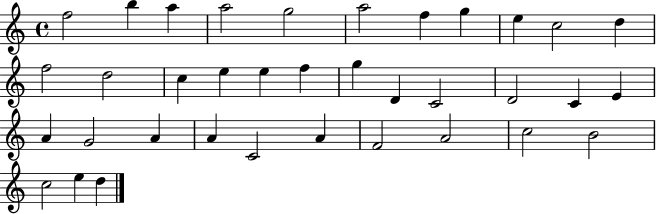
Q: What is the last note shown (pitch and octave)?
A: D5